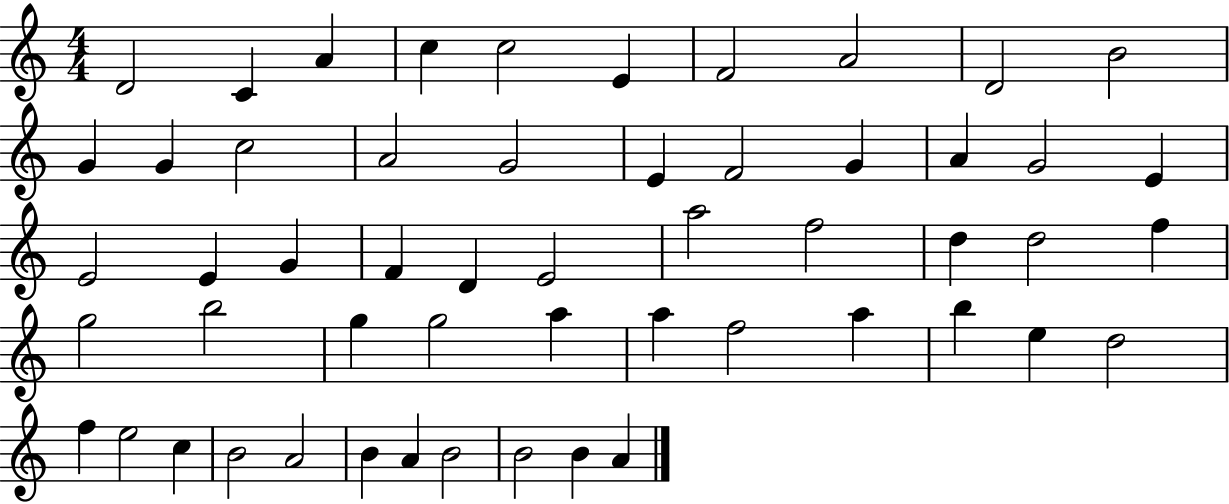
D4/h C4/q A4/q C5/q C5/h E4/q F4/h A4/h D4/h B4/h G4/q G4/q C5/h A4/h G4/h E4/q F4/h G4/q A4/q G4/h E4/q E4/h E4/q G4/q F4/q D4/q E4/h A5/h F5/h D5/q D5/h F5/q G5/h B5/h G5/q G5/h A5/q A5/q F5/h A5/q B5/q E5/q D5/h F5/q E5/h C5/q B4/h A4/h B4/q A4/q B4/h B4/h B4/q A4/q